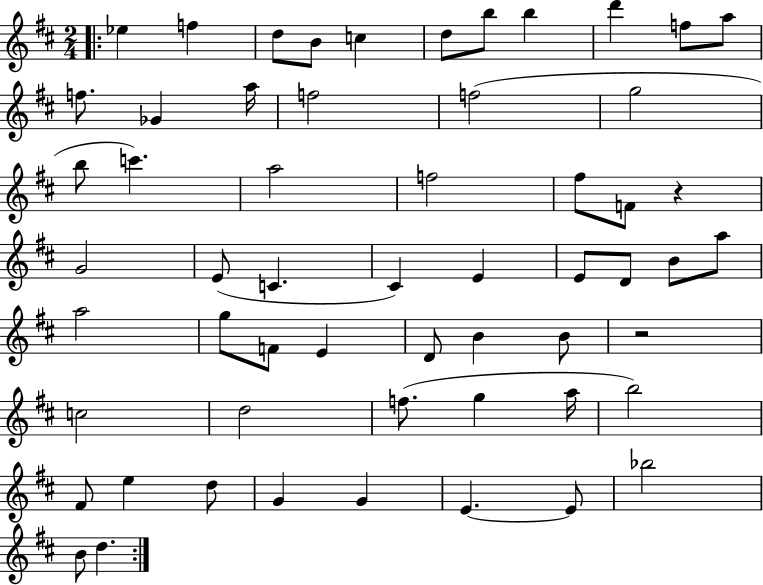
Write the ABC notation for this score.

X:1
T:
M:2/4
L:1/8
K:D
|: _e2 =f2 | d B =c2 | d b b2 | d'2 =f a |
=f3/2 _G2 a/2 | =f4 | (=f4 | g4 |
b =c'3) | a4 | =f4 | f =F z2 |
G4 | (E =C3 | C2) E2 | E D B a |
a4 | g =F E2 | D B2 B | z4 |
=c4 | d4 | (=f3/2 g2 a/2 | b4) |
F e2 d | G2 G2 | E3- E | _b4 |
B d3 :|